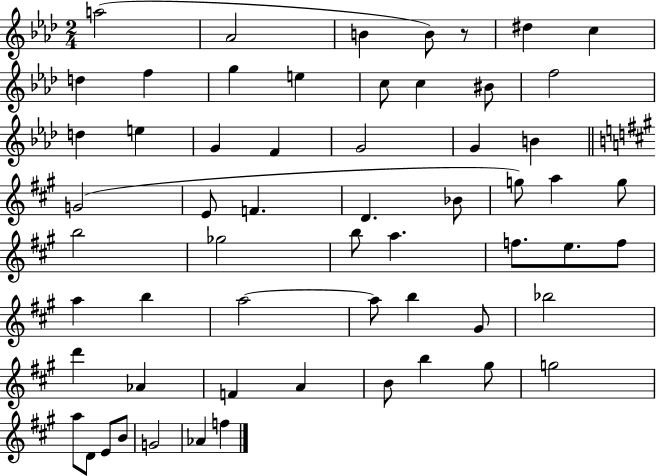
X:1
T:
M:2/4
L:1/8
K:Ab
(=a4 | A4 | =B2 =B) z | ^d2 c2 |
=d2 f2 | g2 =e2 | c c2 ^B | f4 |
=d2 =e2 | G2 F2 | G4 | G2 =B2 ||
K:A
(=G4 | E =F3 | D3 _B | =g) a2 =g |
b4 | _g4 | b a3 | =f3/2 e3/2 =f |
a2 b2 | a4- | a b2 G | _b4 |
d'2 _A2 | =F2 A2 | B b2 g | =g4 |
a D E B | =G4 | _A2 =f2 |]